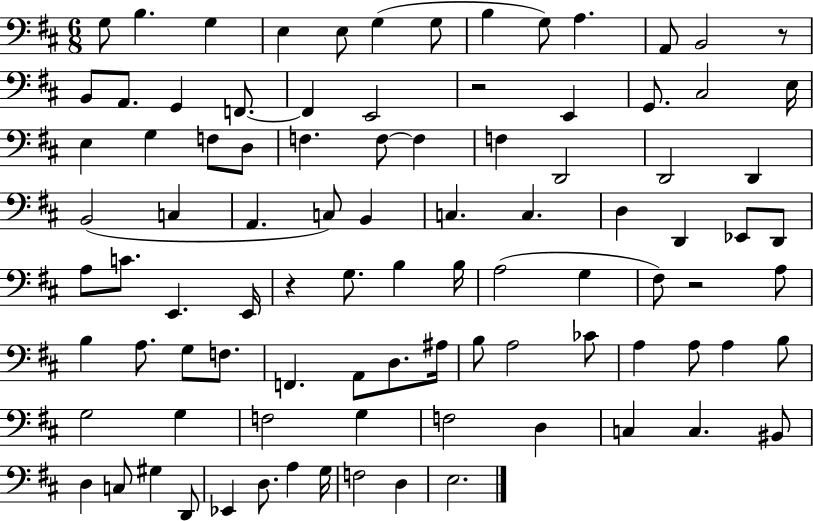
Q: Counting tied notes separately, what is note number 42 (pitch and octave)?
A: D2